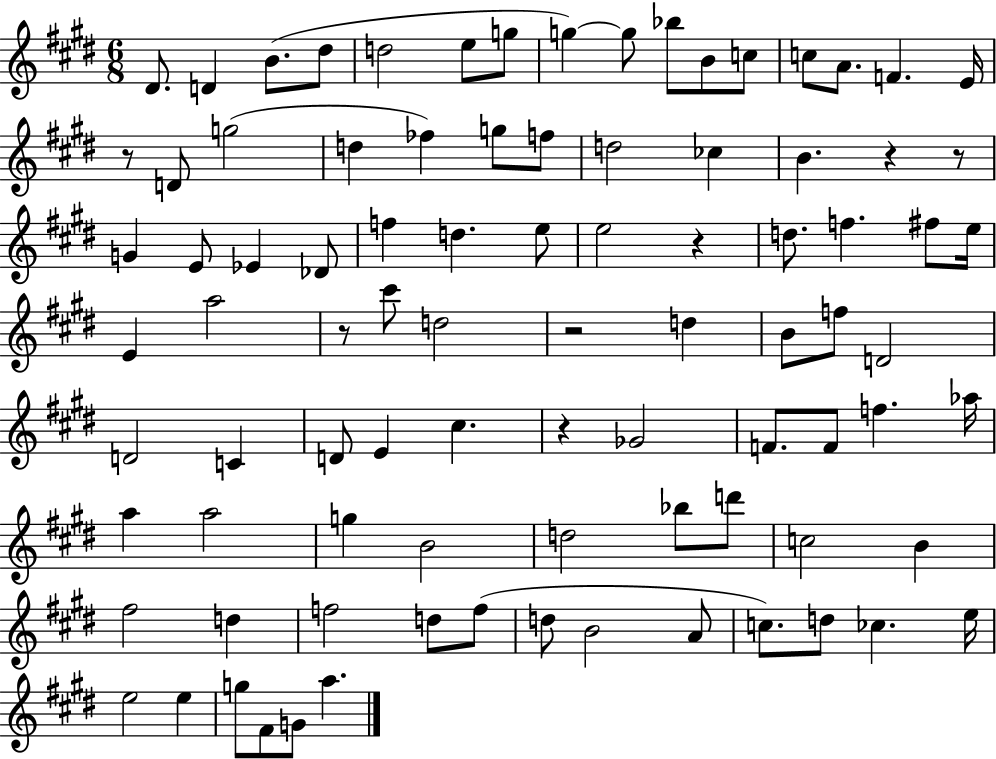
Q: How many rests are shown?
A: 7